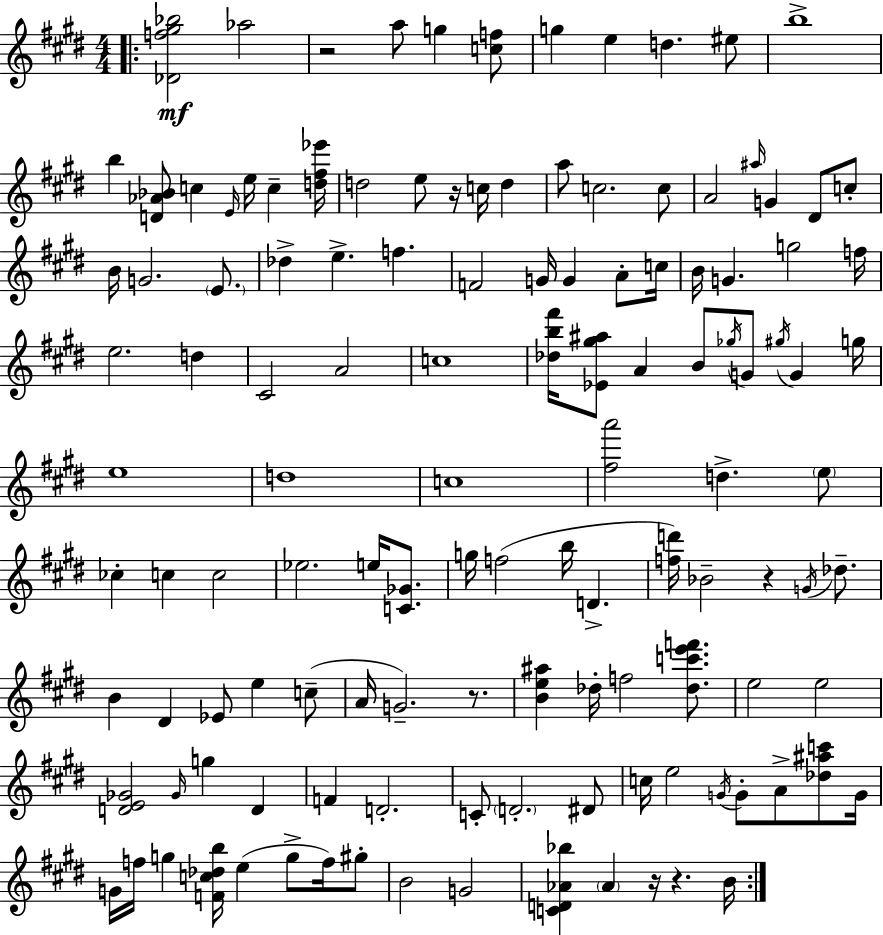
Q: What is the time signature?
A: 4/4